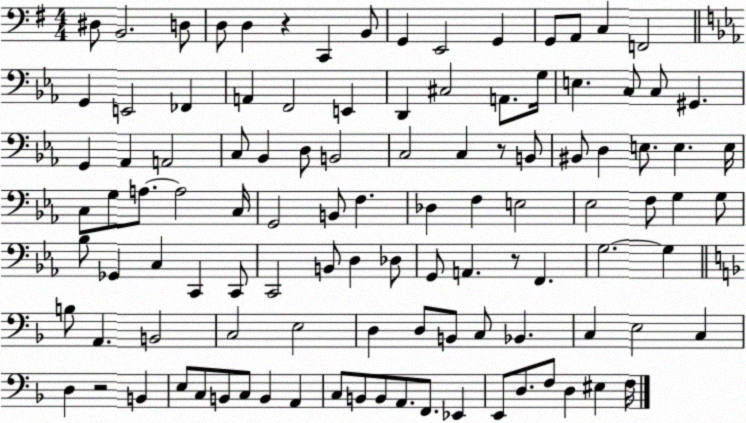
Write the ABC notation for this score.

X:1
T:
M:4/4
L:1/8
K:G clef=bass
^D, B,,6 =D, | D, D,2 z2 C,,2 B,, | G,,2 E,,4 G,,2 | G,, A,, C,2 =F,,4 ||
K:Eb clef=bass
G,,2 =E,,4 _F,,2 | =A,,2 F,,4 =E,,2 | D,,2 ^C,4 =A,,3/2 G,/2 | =E,3 C, C, ^G,,3 |
G,,2 A,,2 =A,,4 | C, B,,2 D, =B,,4 | C,4 C,2 z =B,, | ^B,, D,2 =E,3/2 =E,3 =E,/2 |
C, G, =A,3/2- =A,4 C,/2 | G,,4 =B,, F,3 | _D,2 F,2 =E,4 | E,4 F, G,2 G, |
B, _G,,2 C,2 C,,2 C,, | C,,4 =B,, D,2 _D, | G,, =A,,3 z F,,3 | G,6- G,2 ||
K:Dm clef=bass
=B, A,,3 =B,,4 | C,4 E,4 | D,2 D, =B,, C, _B,,3 | C,2 E,4 C,2 |
D,2 z4 =B,,2 | E, C, =B,, C, =B,,2 A,,2 | C, =B,, =B,, A,,3/2 F,,3/2 _E,,2 | E,, D,3/2 F, D,2 ^E,2 F,/2 |]